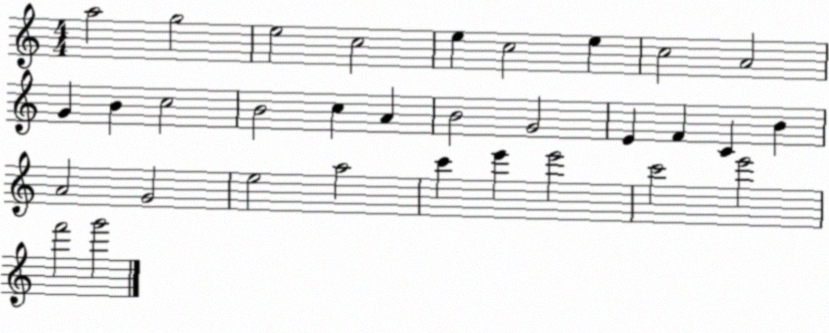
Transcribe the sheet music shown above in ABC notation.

X:1
T:
M:4/4
L:1/8
K:C
a4 g4 | e4 c4 | e2 c4 e2 | c4 A4 |
G2 B2 c4 | B4 c2 A2 | B4 G4 | E2 F2 C2 B2 |
A4 G4 | e4 a4 | c'2 e'2 e'4 | c'4 e'4 |
f'4 g'4 |]